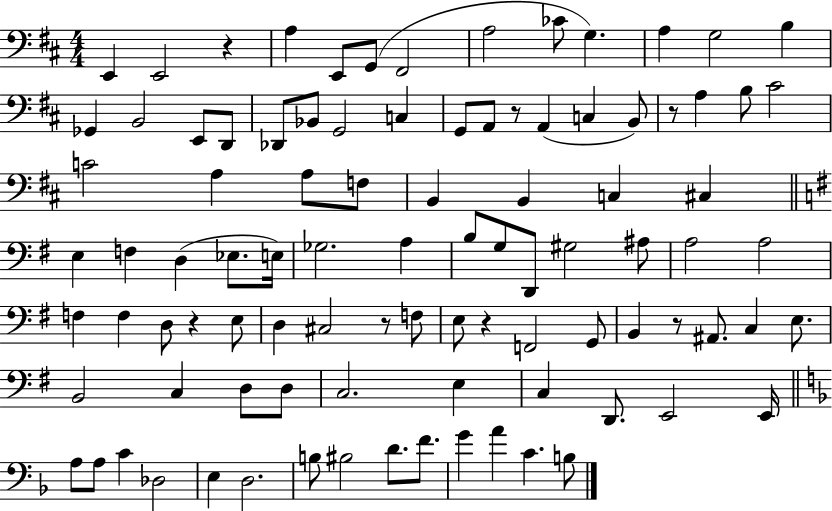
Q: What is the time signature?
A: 4/4